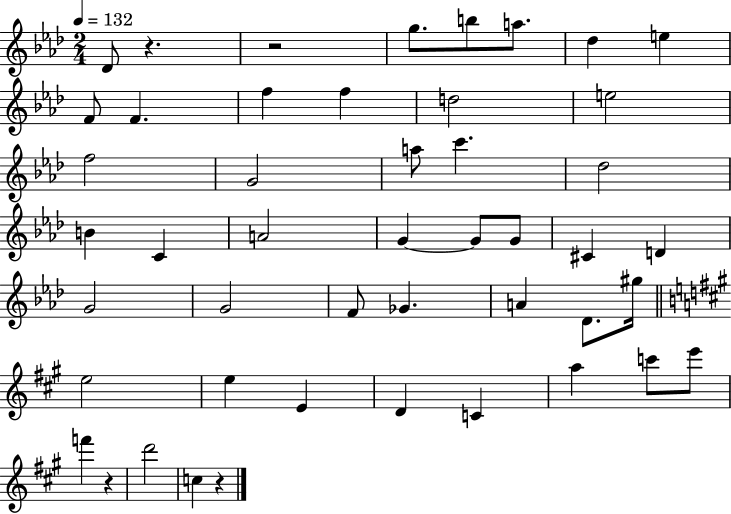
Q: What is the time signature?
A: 2/4